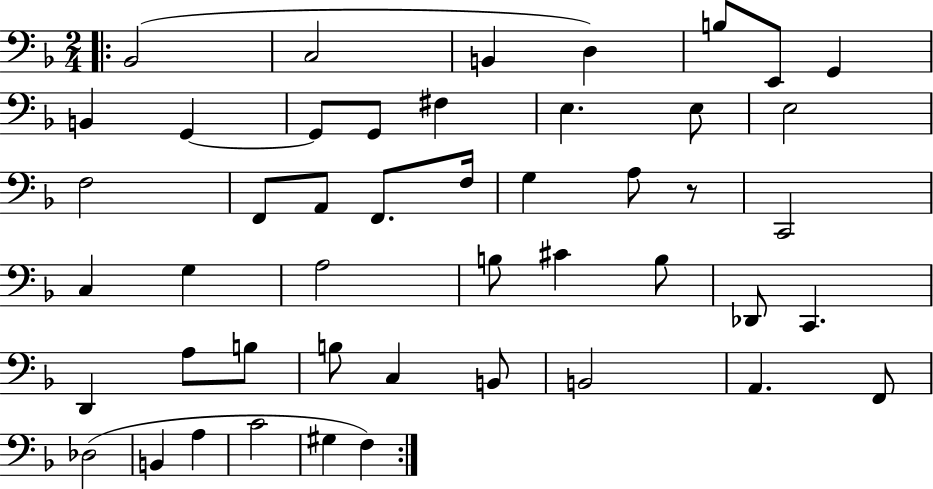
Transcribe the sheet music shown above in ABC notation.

X:1
T:
M:2/4
L:1/8
K:F clef=bass
|: (B,,4 | C,4 | =B,,2 D,2) | =B, E,, G,,2 |
=B,,2 G,,2- | G,, G,, ^F,2 | E,3 E, | E,4 |
F,4 | F,, A,, F,,3/2 F,/2 | G,2 A, z | C,,4 |
C,2 G,2 | A,4 | =B, ^C2 =B, | _D,, C,,3 |
D,,2 A, =B, | =B, C,2 =B,, | =B,,4 | A,,3 F,, |
(_D,4 | =B,,2 A,2 | C4 | ^G,2 F,2) :|